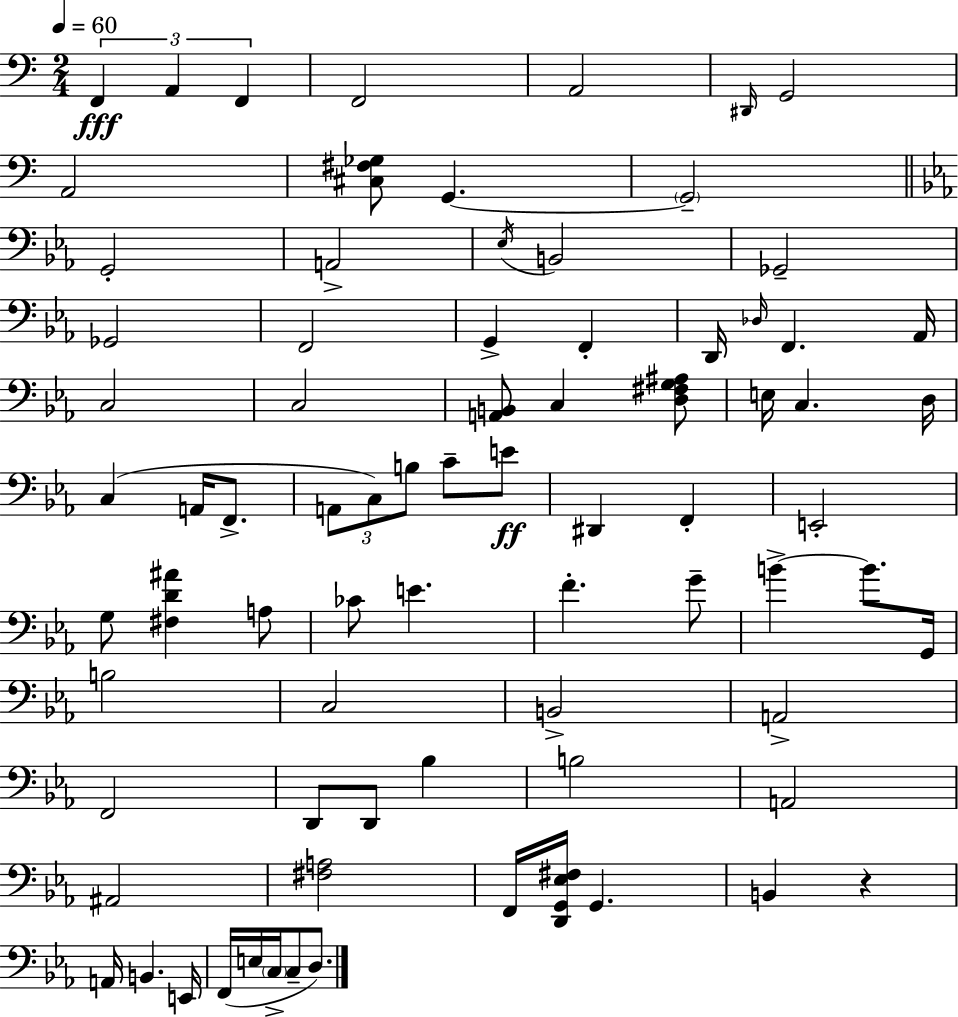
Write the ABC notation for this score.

X:1
T:
M:2/4
L:1/8
Q:1/4=60
K:C clef=bass
(3!fff!F,,2 A,,2 F,,2 | F,,4 | A,,4 | {^D,,/2} G,,4 |
A,,4 | [^C,^F,_G,] =G,,3- | !tenuto!G,,4 ||
K:Cm clef=bass
.G,,4 | !accent!=A,,4 | {/E,/2} =B,,4 | !tenuto!_G,,4 |
_G,,4 | F,,4 | !accent!G,,2 .F,,2 | D,,/2 {_D,/2} F,,3 A,,/2 |
C,4 | C,4 | [=A,,=B,,] C,2 [D,^F,G,^A,] | =E,/2 C,3 D,/2 |
(C,2 =A,,/2 !accent!F,,3/2 | (3=A,, C,) =B, !tenuto!C !ff!=E | ^D,,2 .F,,2 | .=E,,4 |
G, [^F,D^A]2 =A, | _C =E3 | .F3 !tenuto!G | !accent!=B2- =B3/2 G,,/2 |
=B,4 | C,4 | !accent!=B,,4 | !accent!=A,,4 |
F,,4 | D,, D,, B,2 | =B,4 | =A,,4 |
^A,,4 | [^F,=A,]4 | F,,/2 [D,,G,,E,^F,]/2 G,,3 | =B,,2 z2 |
=A,,/2 =B,,3 =E,,/2 | (F,,/2 =E,/2 !accent!C,/2 !tenuto!C, D,3/2) |]